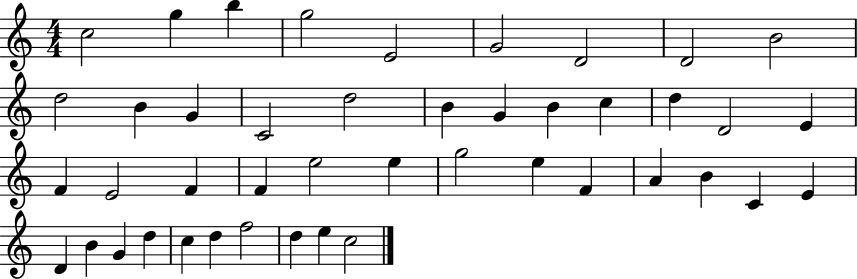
{
  \clef treble
  \numericTimeSignature
  \time 4/4
  \key c \major
  c''2 g''4 b''4 | g''2 e'2 | g'2 d'2 | d'2 b'2 | \break d''2 b'4 g'4 | c'2 d''2 | b'4 g'4 b'4 c''4 | d''4 d'2 e'4 | \break f'4 e'2 f'4 | f'4 e''2 e''4 | g''2 e''4 f'4 | a'4 b'4 c'4 e'4 | \break d'4 b'4 g'4 d''4 | c''4 d''4 f''2 | d''4 e''4 c''2 | \bar "|."
}